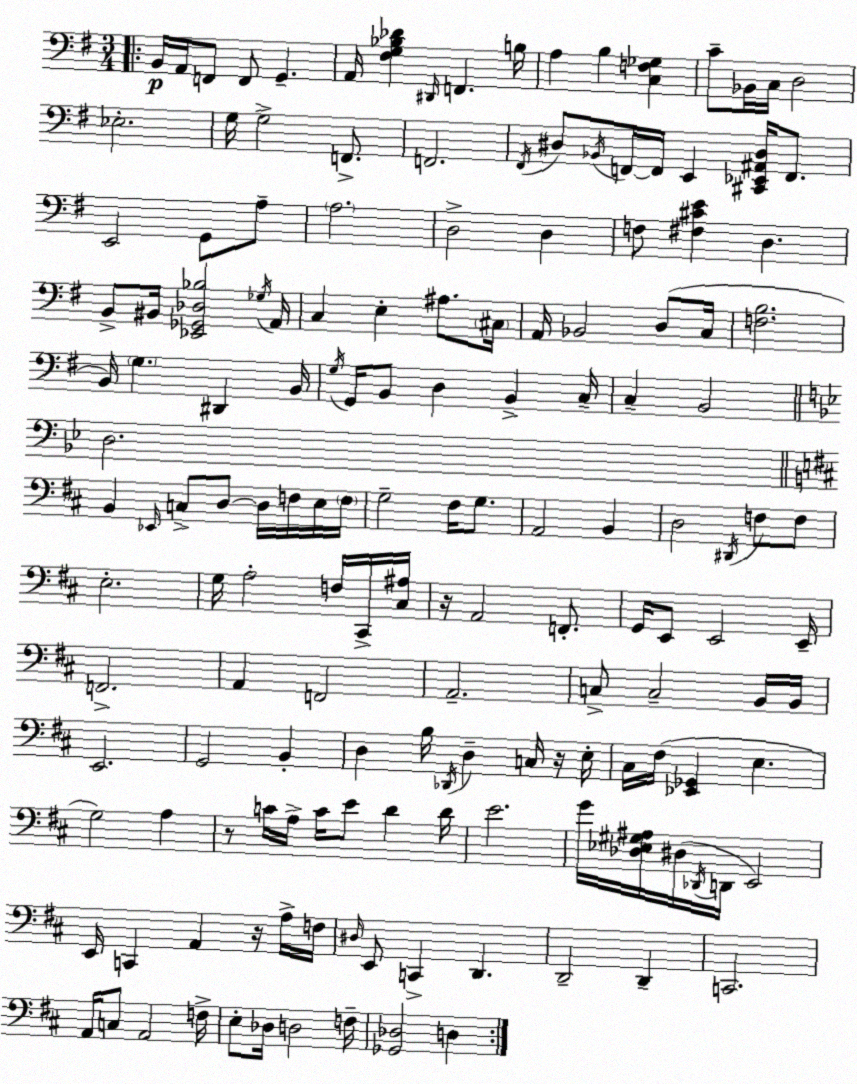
X:1
T:
M:3/4
L:1/8
K:G clef=bass
|: !p!B,,/2 A,,/2 =F,, =F,, !tenuto!G,,3 | A,,/2 [F,G,_B,_D]2 {^D,,/2} =F,,3 =B,/2 | A,2 B,2 [C,=F,_G,]2 | !tenuto!C _B,,/2 C,/2 D,4 |
._E,6 | G,/2 !accent!G,4 !accent!=F,,3/2 | =F,,6 | {/F,,/2} ^D, {/_B,,/2} =F,,/2- =F,,/2 E,,2 [^C,,_E,,^A,,^D,]/2 =F,,3/2 |
E,,4 G,, !tenuto!A, | A,6 | !accent!D,4 D,2 | =F, [^F,^CE]2 D,3 |
!accent!B,, ^B,,/2 [_E,,_G,,_D,_B,]4 {/_G,/2} A,,/2 | C,2 .E,2 ^A,3/2 ^C,/2 | A,,/2 _B,,4 (D, C,/2 | [=F,B,]6 |
B,,/2) G,3 ^D,,2 B,,/2 | {/G,/2} G,,/2 B,, D,2 !accent!B,,2 !tenuto!C,/2 | !tenuto!C,2 B,,4 ||
K:Gm clef=bass
D,6 ||
K:D clef=bass
B,,2 {_E,,/2} !accent!=C, D,- D,/2 =F,/2 =E,/2 =F,/2 | !tenuto!G,4 F,/2 G,3/2 | A,,4 B,,2 | D,4 {/^D,,/2} =F, =F, |
.E,6 | G,/2 .A,4 =F,/2 !accent!C,,/2 [C,^A,]/2 | z/2 A,,4 .=F,,3/2 | G,,/2 E,, E,,4 !tenuto!E,,/2 |
!accent!=F,,6 | A,,2 =F,,4 | !tenuto!A,,6 | !accent!=C, !tenuto!=C,4 B,,/2 B,,/2 |
E,,6 | G,,4 .B,,2 | D,2 B,/2 {/_D,,/2} !tenuto!=D,2 =C,/2 z/2 .E,/2 | C,/2 (F,/2 [_E,,_G,,]2 =E,3 |
G,4) A,2 | z =C/2 !accent!A,/2 =C/2 E D2 D/2 | E6 | G/2 [_D,_E,^G,^A,]/2 (^D,/2 {/_D,,/2} =D,,/2 =E,,4) |
E,,/2 =C,,2 A,,2 z/2 !accent!A,/2 =F,/2 | {^D,/2} E,, !accent!=C,,2 =D,,3 | !tenuto!D,,4 !tenuto!D,,2 | =C,,6 |
A,,/2 =C, A,,4 !accent!=F,/2 | .E, _D,/2 =D,4 !tenuto!=F,/2 | [_G,,_D,]4 =D,2 :|